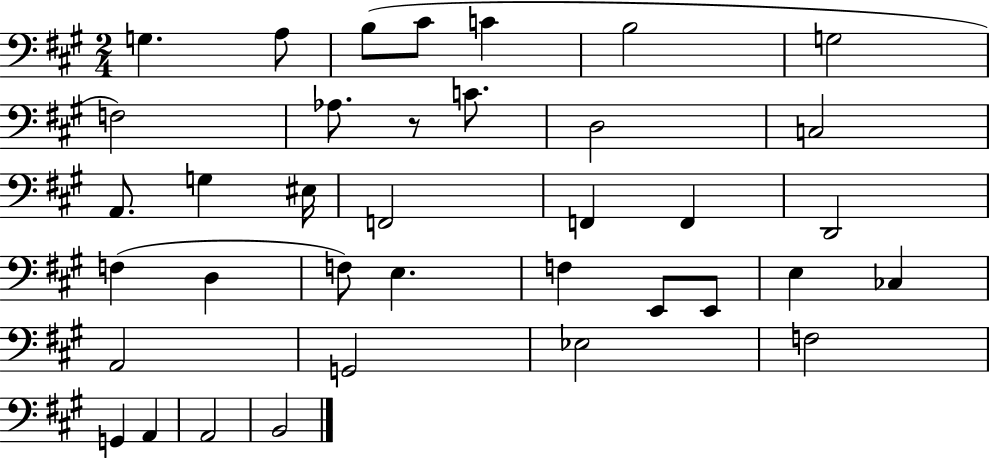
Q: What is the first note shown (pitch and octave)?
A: G3